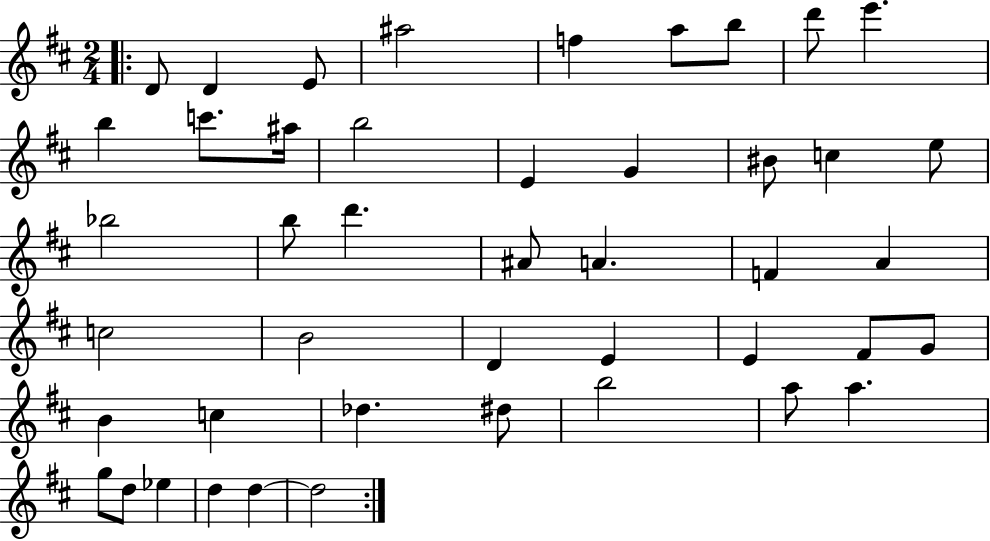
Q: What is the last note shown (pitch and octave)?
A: D5